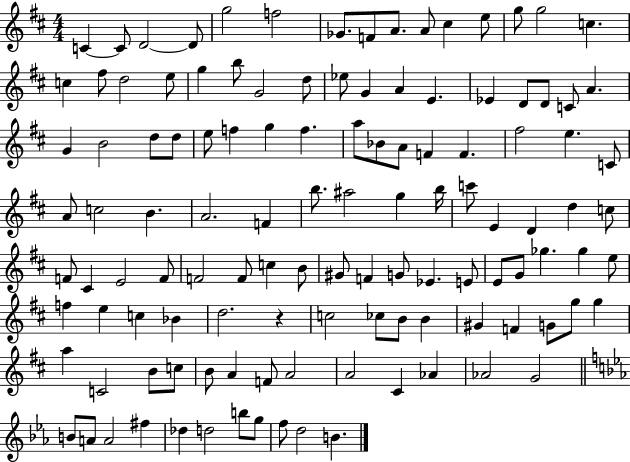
C4/q C4/e D4/h D4/e G5/h F5/h Gb4/e. F4/e A4/e. A4/e C#5/q E5/e G5/e G5/h C5/q. C5/q F#5/e D5/h E5/e G5/q B5/e G4/h D5/e Eb5/e G4/q A4/q E4/q. Eb4/q D4/e D4/e C4/e A4/q. G4/q B4/h D5/e D5/e E5/e F5/q G5/q F5/q. A5/e Bb4/e A4/e F4/q F4/q. F#5/h E5/q. C4/e A4/e C5/h B4/q. A4/h. F4/q B5/e. A#5/h G5/q B5/s C6/e E4/q D4/q D5/q C5/e F4/e C#4/q E4/h F4/e F4/h F4/e C5/q B4/e G#4/e F4/q G4/e Eb4/q. E4/e E4/e G4/e Gb5/q. Gb5/q E5/e F5/q E5/q C5/q Bb4/q D5/h. R/q C5/h Cb5/e B4/e B4/q G#4/q F4/q G4/e G5/e G5/q A5/q C4/h B4/e C5/e B4/e A4/q F4/e A4/h A4/h C#4/q Ab4/q Ab4/h G4/h B4/e A4/e A4/h F#5/q Db5/q D5/h B5/e G5/e F5/e D5/h B4/q.